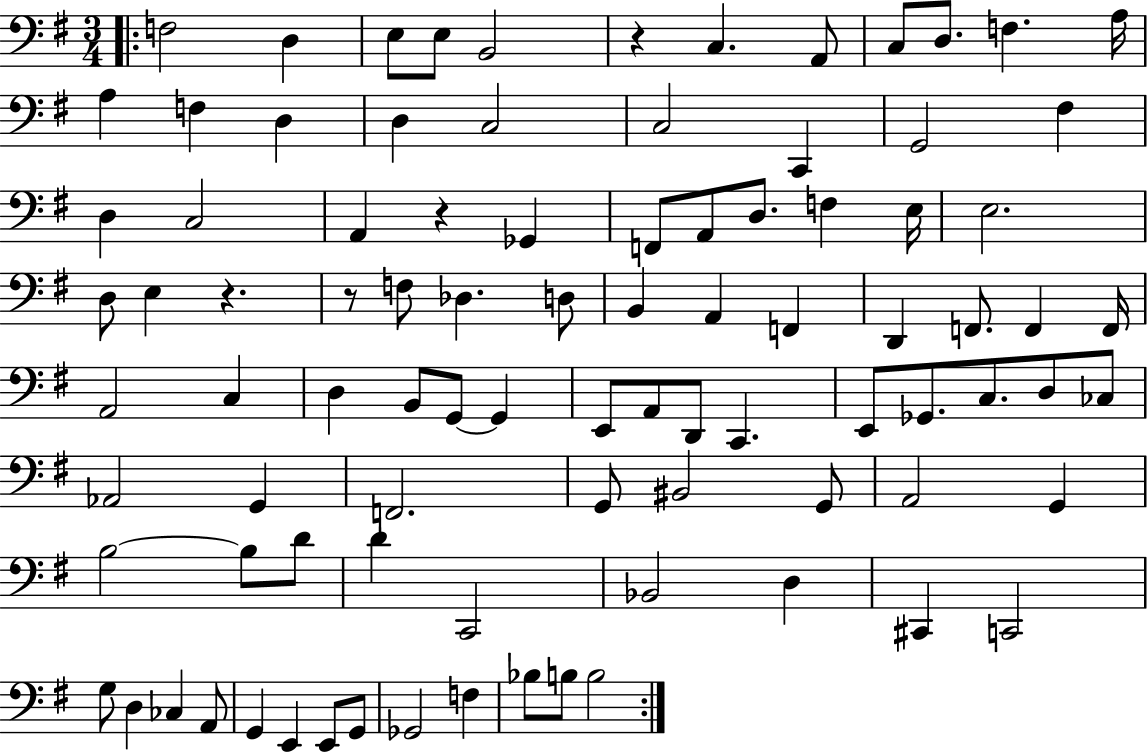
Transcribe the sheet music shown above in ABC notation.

X:1
T:
M:3/4
L:1/8
K:G clef=bass
|: =F,4 D,2 | E, E, B,,4 | z2 C,3 A,, | C, D,3/2 =F,3 A,/2 |
A,2 =F,2 D,2 | D,2 C,4 | C,4 C,,2 | G,,4 F,2 |
D,2 C,4 | A,,2 z2 _G,,2 | =F,, A,, D,3/2 =F,2 E,/2 | E,6 |
D, E,2 z3 | z =F, _D,3 =D, | B,,2 A,,2 =F,,2 | D,,2 =F,,3/2 =F,,2 =F,,/2 |
A,,4 C,2 | D,2 B,, G,,- G,,2 | E,, A,, D,, C,,3 | E,, _G,,3/2 C,3/2 D, _C, |
_A,,4 G,,2 | =F,,6 | G,, ^B,,4 G,, | A,,4 G,,2 |
B,4- B, D | D2 C,,4 | _B,,4 D,2 | ^C,,2 =C,,4 |
G, D,2 _C,2 A,, | G,,2 E,,2 E,, G,, | _G,,4 =F,2 | _B, =B, =B,4 :|